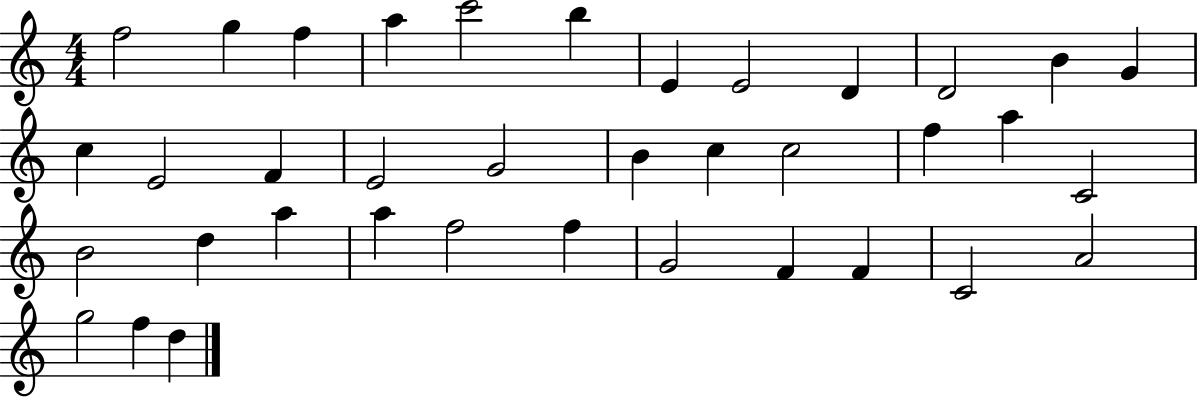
F5/h G5/q F5/q A5/q C6/h B5/q E4/q E4/h D4/q D4/h B4/q G4/q C5/q E4/h F4/q E4/h G4/h B4/q C5/q C5/h F5/q A5/q C4/h B4/h D5/q A5/q A5/q F5/h F5/q G4/h F4/q F4/q C4/h A4/h G5/h F5/q D5/q